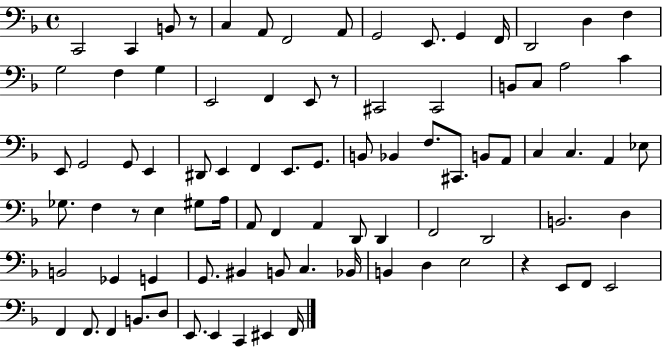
C2/h C2/q B2/e R/e C3/q A2/e F2/h A2/e G2/h E2/e. G2/q F2/s D2/h D3/q F3/q G3/h F3/q G3/q E2/h F2/q E2/e R/e C#2/h C#2/h B2/e C3/e A3/h C4/q E2/e G2/h G2/e E2/q D#2/e E2/q F2/q E2/e. G2/e. B2/e Bb2/q F3/e. C#2/e. B2/e A2/e C3/q C3/q. A2/q Eb3/e Gb3/e. F3/q R/e E3/q G#3/e A3/s A2/e F2/q A2/q D2/e D2/q F2/h D2/h B2/h. D3/q B2/h Gb2/q G2/q G2/e. B#2/q B2/e C3/q. Bb2/s B2/q D3/q E3/h R/q E2/e F2/e E2/h F2/q F2/e. F2/q B2/e. D3/e E2/e. E2/q C2/q E#2/q F2/s